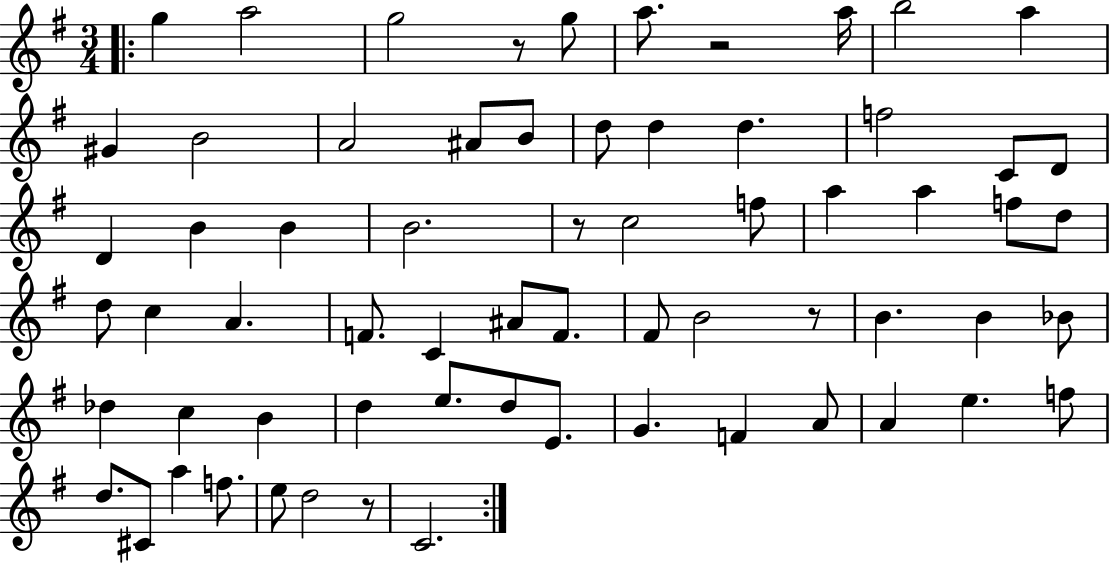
{
  \clef treble
  \numericTimeSignature
  \time 3/4
  \key g \major
  \repeat volta 2 { \bar ".|:" g''4 a''2 | g''2 r8 g''8 | a''8. r2 a''16 | b''2 a''4 | \break gis'4 b'2 | a'2 ais'8 b'8 | d''8 d''4 d''4. | f''2 c'8 d'8 | \break d'4 b'4 b'4 | b'2. | r8 c''2 f''8 | a''4 a''4 f''8 d''8 | \break d''8 c''4 a'4. | f'8. c'4 ais'8 f'8. | fis'8 b'2 r8 | b'4. b'4 bes'8 | \break des''4 c''4 b'4 | d''4 e''8. d''8 e'8. | g'4. f'4 a'8 | a'4 e''4. f''8 | \break d''8. cis'8 a''4 f''8. | e''8 d''2 r8 | c'2. | }
}